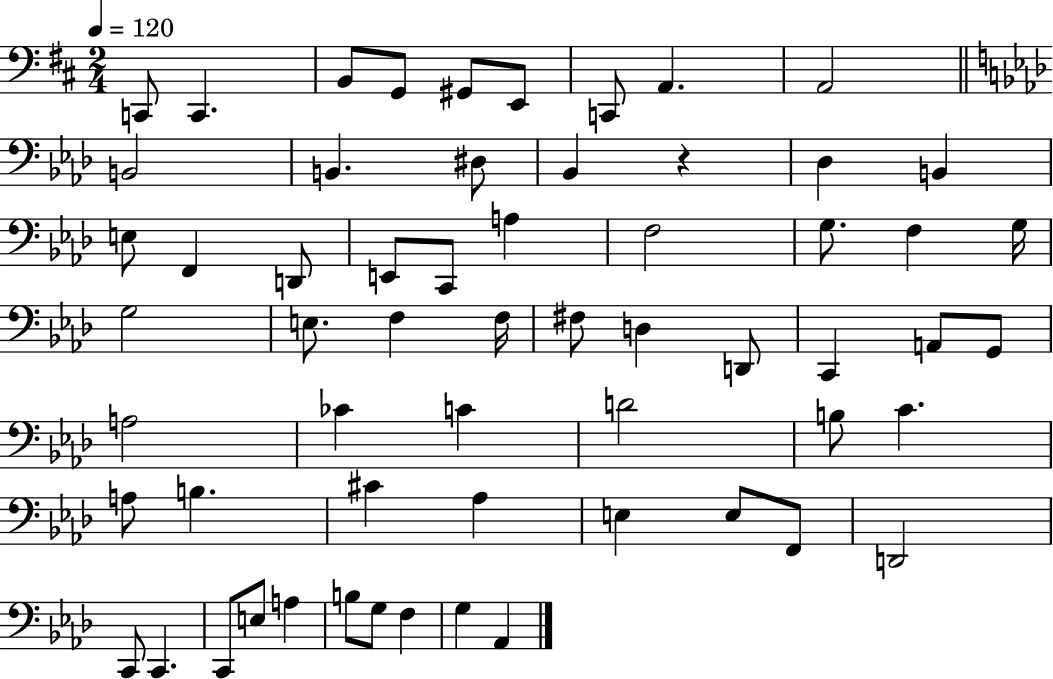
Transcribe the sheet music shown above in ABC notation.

X:1
T:
M:2/4
L:1/8
Q:1/4=120
K:D clef=bass
=C,, =C,,3 | B,, G,, ^G,, E,, | =C,, A,,3 | A,,4 ||
K:Ab clef=bass
=B,,4 | =B,,3 ^D, | B,,2 z2 | D,2 =B,,2 |
=E, F,,2 =D,, | =E,, C,, =A,2 | F,4 | G,3/2 F,2 G,/2 |
G,4 | =E,3/2 F,2 F,/2 | ^F, =D,2 =D,, | C,,2 =A,, G,, |
=A,4 | _C2 =C2 | =D4 | =B, C3 |
=A, =B,3 | ^C2 A,2 | =E,2 =E, F,, | =D,,4 |
C,, C,,3 | C,, =E, =A,2 | =B, G, F,2 | G,2 A,,2 |]